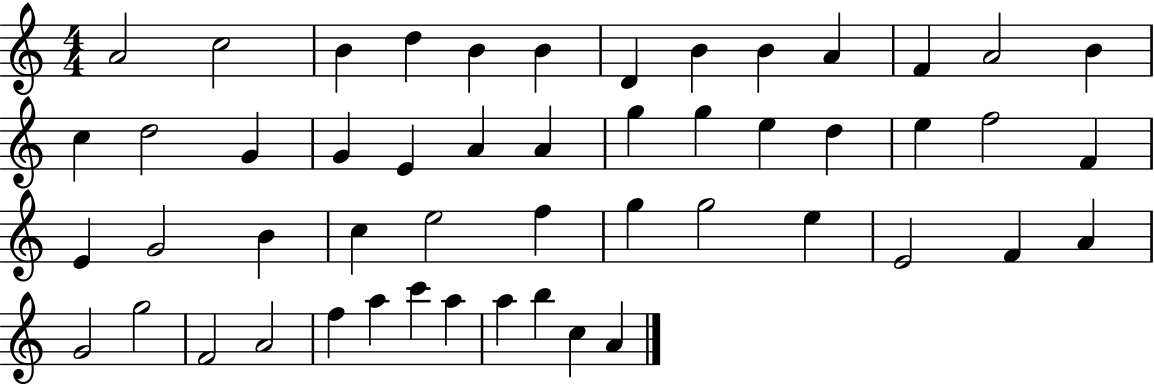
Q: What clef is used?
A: treble